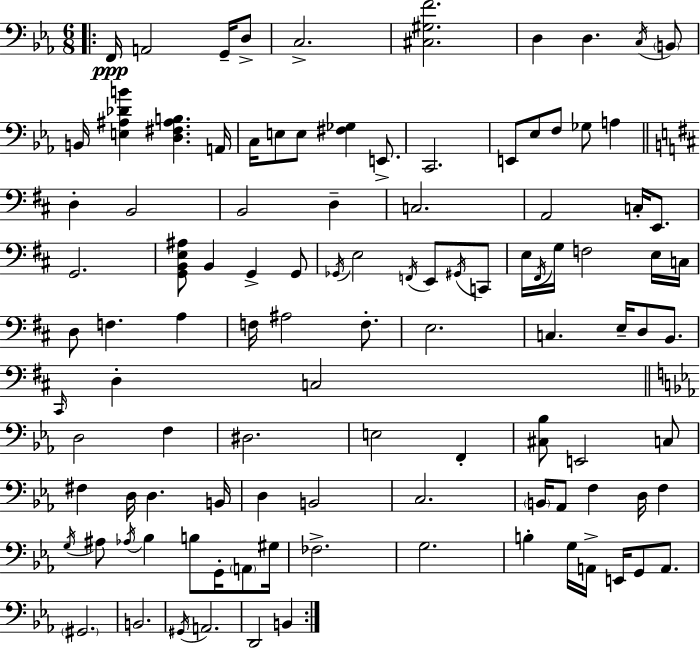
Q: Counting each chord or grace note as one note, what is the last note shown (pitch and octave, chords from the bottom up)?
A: B2